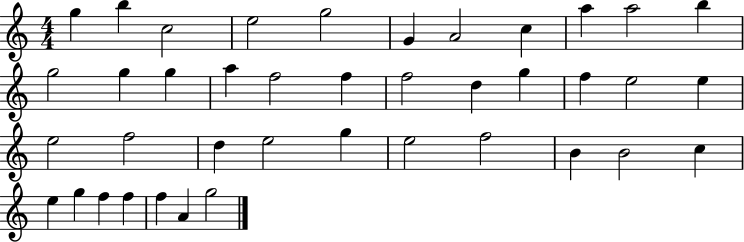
{
  \clef treble
  \numericTimeSignature
  \time 4/4
  \key c \major
  g''4 b''4 c''2 | e''2 g''2 | g'4 a'2 c''4 | a''4 a''2 b''4 | \break g''2 g''4 g''4 | a''4 f''2 f''4 | f''2 d''4 g''4 | f''4 e''2 e''4 | \break e''2 f''2 | d''4 e''2 g''4 | e''2 f''2 | b'4 b'2 c''4 | \break e''4 g''4 f''4 f''4 | f''4 a'4 g''2 | \bar "|."
}